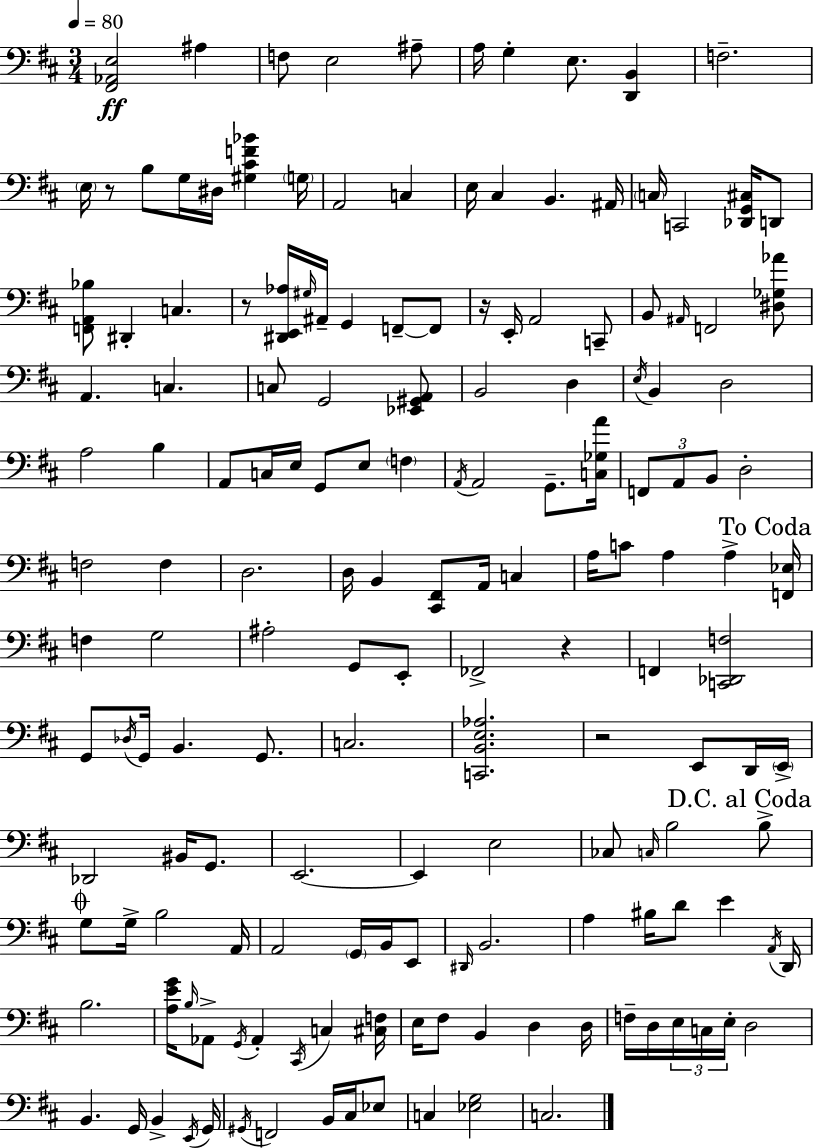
{
  \clef bass
  \numericTimeSignature
  \time 3/4
  \key d \major
  \tempo 4 = 80
  <fis, aes, e>2\ff ais4 | f8 e2 ais8-- | a16 g4-. e8. <d, b,>4 | f2.-- | \break \parenthesize e16 r8 b8 g16 dis16 <gis cis' f' bes'>4 \parenthesize g16 | a,2 c4 | e16 cis4 b,4. ais,16 | \parenthesize c16 c,2 <des, g, cis>16 d,8 | \break <f, a, bes>8 dis,4-. c4. | r8 <dis, e, aes>16 \grace { gis16 } ais,16-- g,4 f,8--~ f,8 | r16 e,16-. a,2 c,8-- | b,8 \grace { ais,16 } f,2 <dis ges aes'>8 | \break a,4. c4. | c8 g,2 <ees, gis, a,>8 | b,2 d4 | \acciaccatura { e16 } b,4 d2 | \break a2 b4 | a,8 c16 e16 g,8 e8 \parenthesize f4 | \acciaccatura { a,16 } a,2 g,8.-- <c ges a'>16 | \tuplet 3/2 { f,8 a,8 b,8 } d2-. | \break f2 f4 | d2. | d16 b,4 <cis, fis,>8 a,16 c4 | a16 c'8 a4 a4-> <f, ees>16 | \break \once \override Score.RehearsalMark.break-visibility = #begin-of-line-invisible \once \override Score.RehearsalMark.self-alignment-X = #RIGHT \mark "To Coda" f4 g2 | ais2-. g,8 e,8-. | fes,2-> r4 | f,4 <c, des, f>2 | \break g,8 \acciaccatura { des16 } g,16 b,4. g,8. | c2. | <c, b, e aes>2. | r2 e,8 d,16 \parenthesize e,16-> | \break des,2 bis,16 g,8. | e,2.~ | e,4 e2 | ces8 \grace { c16 } b2 b8-> | \break \once \override Score.RehearsalMark.break-visibility = #begin-of-line-invisible \once \override Score.RehearsalMark.self-alignment-X = #RIGHT \mark "D.C. al Coda" <>^\markup { \musicglyph "scripts.coda" } g8 g16-> b2 a,16 | a,2 \parenthesize g,16 b,16 e,8 | \grace { dis,16 } b,2. | a4 bis16 d'8 e'4 \acciaccatura { a,16 } d,16 | \break b2. | <a e' g'>16 \grace { b16 } aes,8-> \acciaccatura { g,16 } aes,4-. \acciaccatura { cis,16 } c4 <cis f>16 | e16 fis8 b,4 d4 d16 | f16-- d16 \tuplet 3/2 { e16 c16 e16-. } d2 | \break b,4. g,16 b,4-> \acciaccatura { e,16 } g,16 | \acciaccatura { gis,16 } f,2 b,16 cis16 ees8 | c4 <ees g>2 | c2. | \break \bar "|."
}